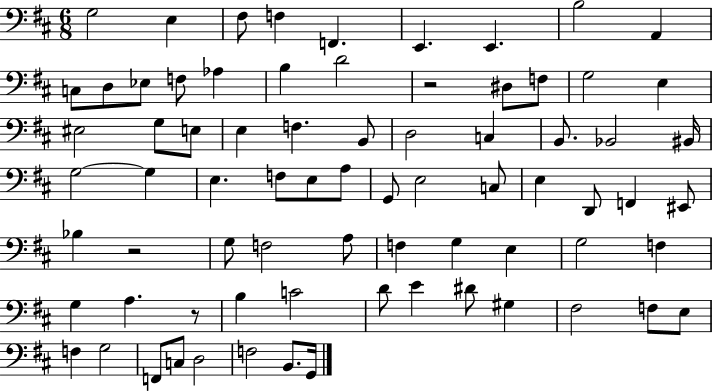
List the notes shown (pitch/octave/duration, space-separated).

G3/h E3/q F#3/e F3/q F2/q. E2/q. E2/q. B3/h A2/q C3/e D3/e Eb3/e F3/e Ab3/q B3/q D4/h R/h D#3/e F3/e G3/h E3/q E#3/h G3/e E3/e E3/q F3/q. B2/e D3/h C3/q B2/e. Bb2/h B#2/s G3/h G3/q E3/q. F3/e E3/e A3/e G2/e E3/h C3/e E3/q D2/e F2/q E#2/e Bb3/q R/h G3/e F3/h A3/e F3/q G3/q E3/q G3/h F3/q G3/q A3/q. R/e B3/q C4/h D4/e E4/q D#4/e G#3/q F#3/h F3/e E3/e F3/q G3/h F2/e C3/e D3/h F3/h B2/e. G2/s